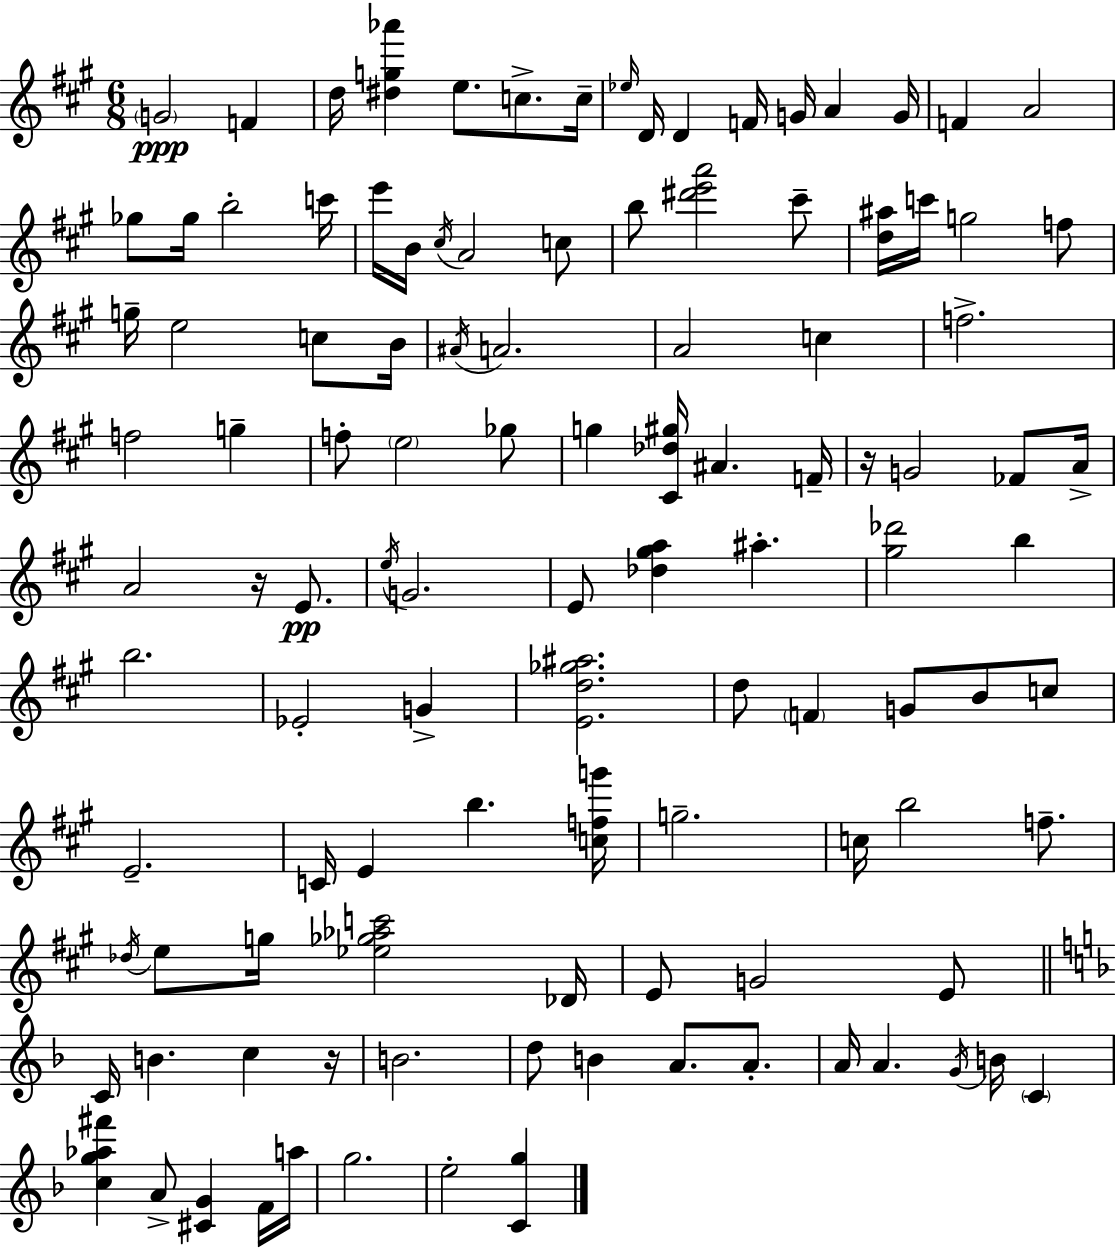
G4/h F4/q D5/s [D#5,G5,Ab6]/q E5/e. C5/e. C5/s {Eb5/s} D4/s D4/q F4/s G4/s A4/q G4/s F4/q A4/h Gb5/e Gb5/s B5/h C6/s E6/s B4/s {C#5/s} A4/h C5/e B5/e [D#6,E6,A6]/h C#6/e [D5,A#5]/s C6/s G5/h F5/e G5/s E5/h C5/e B4/s {A#4/s} A4/h. A4/h C5/q F5/h. F5/h G5/q F5/e E5/h Gb5/e G5/q [C#4,Db5,G#5]/s A#4/q. F4/s R/s G4/h Fb4/e A4/s A4/h R/s E4/e. {E5/s} G4/h. E4/e [Db5,G#5,A5]/q A#5/q. [G#5,Db6]/h B5/q B5/h. Eb4/h G4/q [E4,D5,Gb5,A#5]/h. D5/e F4/q G4/e B4/e C5/e E4/h. C4/s E4/q B5/q. [C5,F5,G6]/s G5/h. C5/s B5/h F5/e. {Db5/s} E5/e G5/s [Eb5,Gb5,Ab5,C6]/h Db4/s E4/e G4/h E4/e C4/s B4/q. C5/q R/s B4/h. D5/e B4/q A4/e. A4/e. A4/s A4/q. {G4/s} B4/s C4/q [C5,G5,Ab5,F#6]/q A4/e [C#4,G4]/q F4/s A5/s G5/h. E5/h [C4,G5]/q